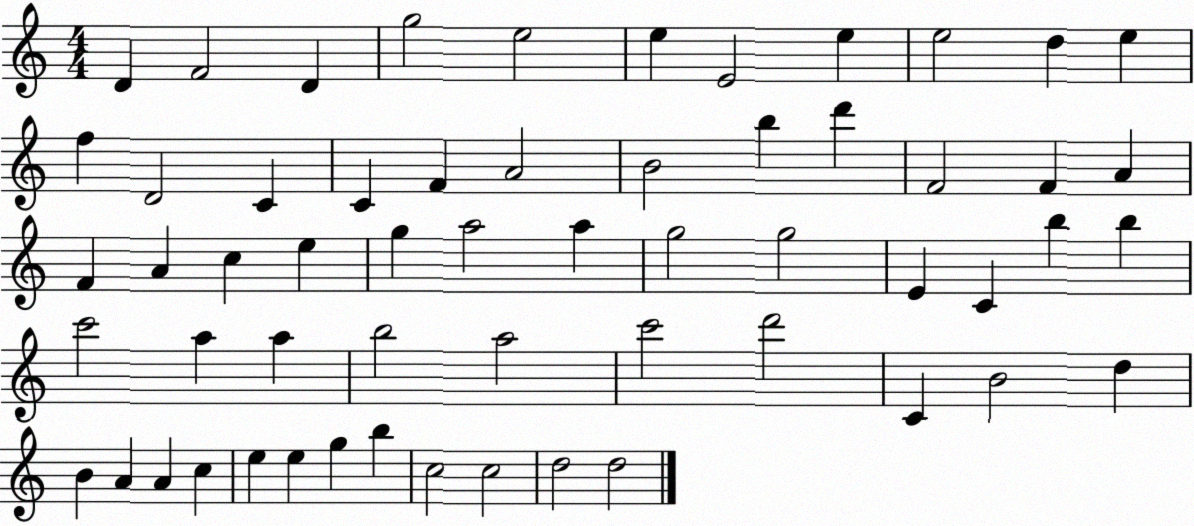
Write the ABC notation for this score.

X:1
T:
M:4/4
L:1/8
K:C
D2 F4 D2 | g4 e4 | e2 E4 e2 | e4 d2 e2 |
f2 D4 C2 | C2 F2 A4 | B4 b2 d'2 | F4 F2 A2 |
F2 A2 c2 e2 | g2 a4 a2 | g4 g4 | E2 C2 b2 b2 |
c'4 a2 a2 | b4 a4 | c'4 d'4 | C2 B4 d2 |
B2 A2 A2 c2 | e2 e2 g2 b2 | c4 c4 | d4 d4 |]